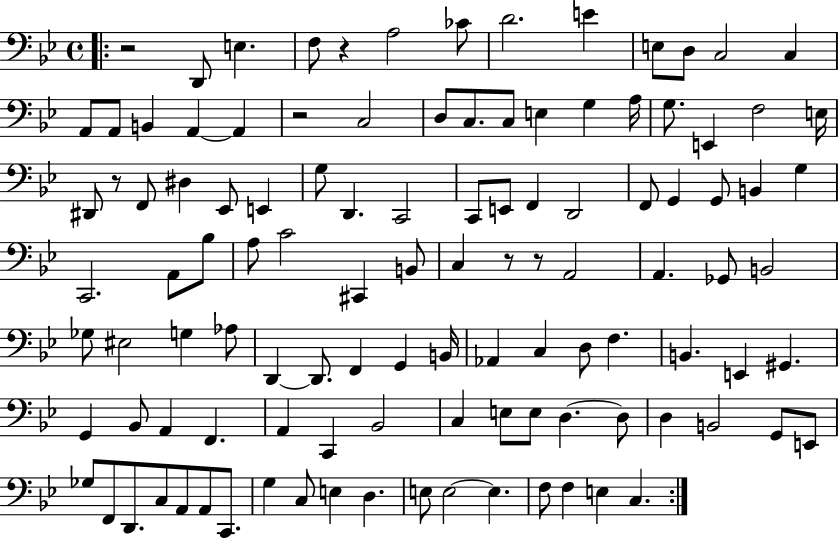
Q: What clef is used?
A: bass